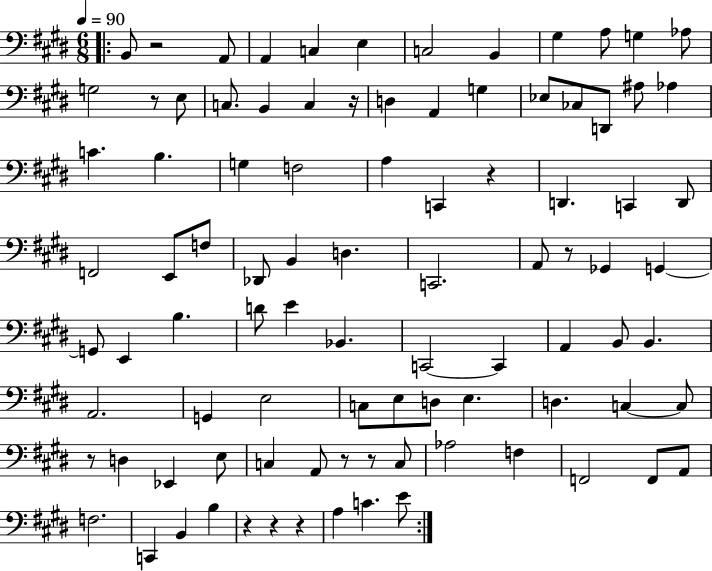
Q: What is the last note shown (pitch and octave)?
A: E4